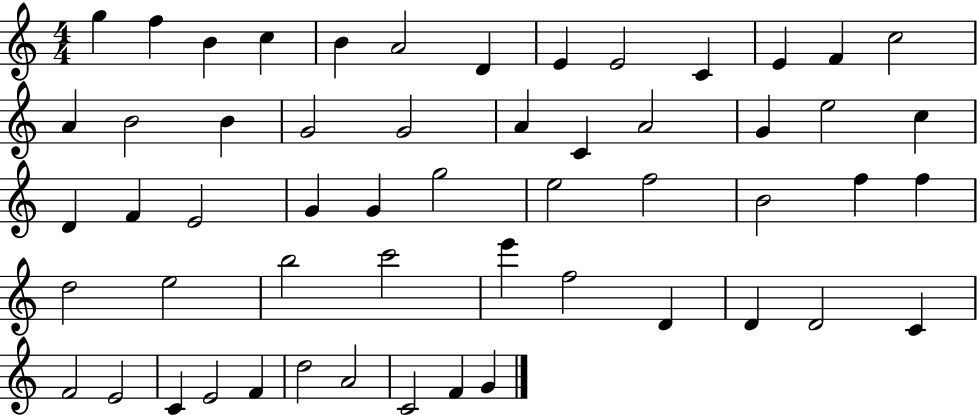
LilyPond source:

{
  \clef treble
  \numericTimeSignature
  \time 4/4
  \key c \major
  g''4 f''4 b'4 c''4 | b'4 a'2 d'4 | e'4 e'2 c'4 | e'4 f'4 c''2 | \break a'4 b'2 b'4 | g'2 g'2 | a'4 c'4 a'2 | g'4 e''2 c''4 | \break d'4 f'4 e'2 | g'4 g'4 g''2 | e''2 f''2 | b'2 f''4 f''4 | \break d''2 e''2 | b''2 c'''2 | e'''4 f''2 d'4 | d'4 d'2 c'4 | \break f'2 e'2 | c'4 e'2 f'4 | d''2 a'2 | c'2 f'4 g'4 | \break \bar "|."
}